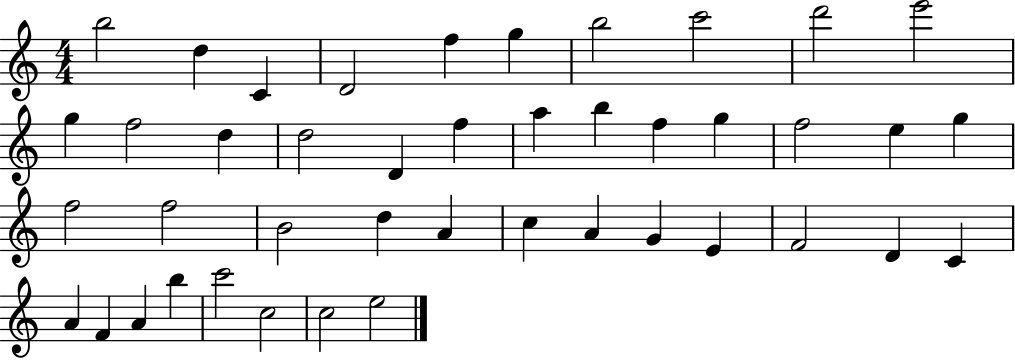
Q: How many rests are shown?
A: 0